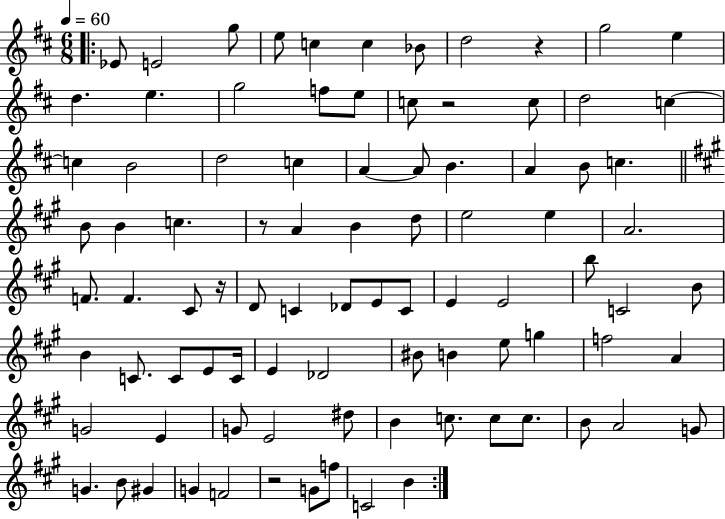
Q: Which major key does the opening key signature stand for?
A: D major